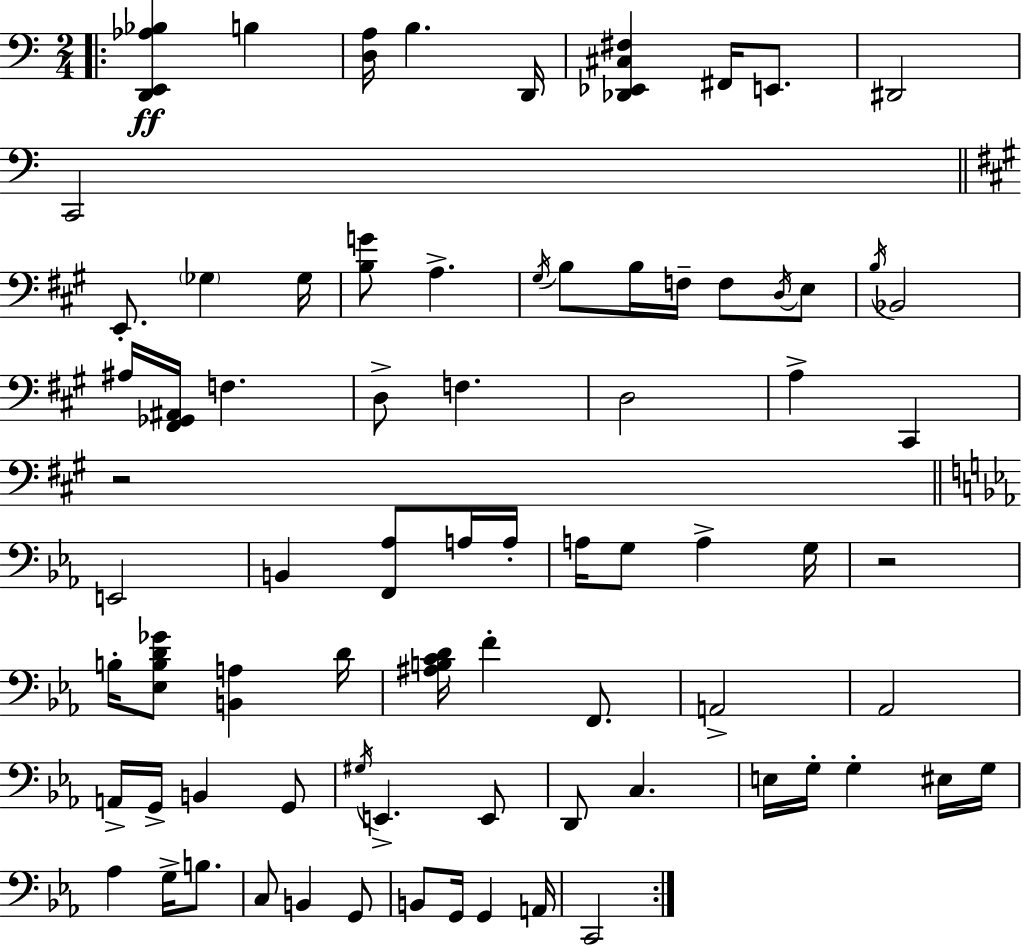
[D2,E2,Ab3,Bb3]/q B3/q [D3,A3]/s B3/q. D2/s [Db2,Eb2,C#3,F#3]/q F#2/s E2/e. D#2/h C2/h E2/e. Gb3/q Gb3/s [B3,G4]/e A3/q. {G#3/s} B3/e B3/s F3/s F3/e {D3/s} E3/e {B3/s} Bb2/h A#3/s [F#2,Gb2,A#2]/s F3/q. D3/e F3/q. D3/h A3/q C#2/q R/h E2/h B2/q [F2,Ab3]/e A3/s A3/s A3/s G3/e A3/q G3/s R/h B3/s [Eb3,B3,D4,Gb4]/e [B2,A3]/q D4/s [A#3,B3,C4,D4]/s F4/q F2/e. A2/h Ab2/h A2/s G2/s B2/q G2/e {G#3/s} E2/q. E2/e D2/e C3/q. E3/s G3/s G3/q E#3/s G3/s Ab3/q G3/s B3/e. C3/e B2/q G2/e B2/e G2/s G2/q A2/s C2/h